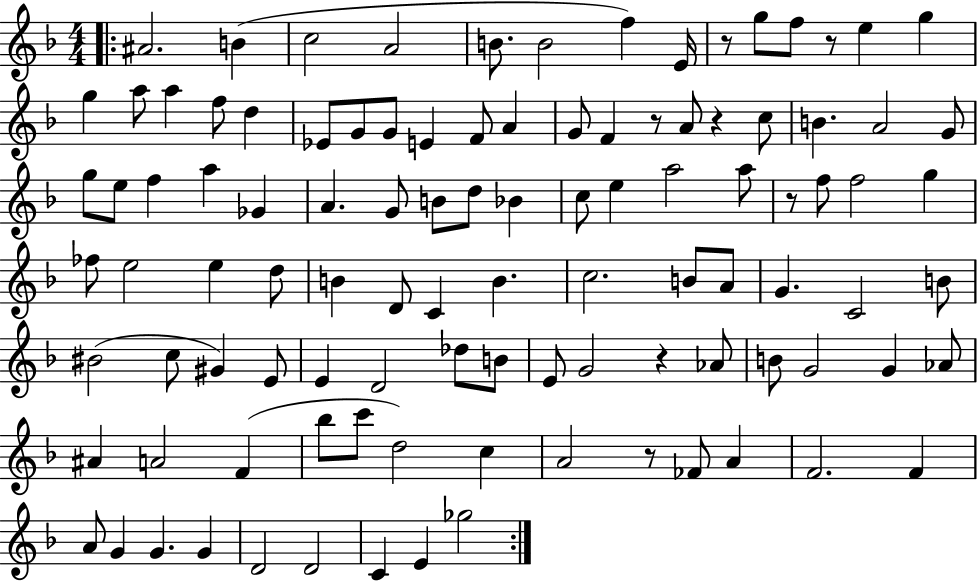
A#4/h. B4/q C5/h A4/h B4/e. B4/h F5/q E4/s R/e G5/e F5/e R/e E5/q G5/q G5/q A5/e A5/q F5/e D5/q Eb4/e G4/e G4/e E4/q F4/e A4/q G4/e F4/q R/e A4/e R/q C5/e B4/q. A4/h G4/e G5/e E5/e F5/q A5/q Gb4/q A4/q. G4/e B4/e D5/e Bb4/q C5/e E5/q A5/h A5/e R/e F5/e F5/h G5/q Fb5/e E5/h E5/q D5/e B4/q D4/e C4/q B4/q. C5/h. B4/e A4/e G4/q. C4/h B4/e B#4/h C5/e G#4/q E4/e E4/q D4/h Db5/e B4/e E4/e G4/h R/q Ab4/e B4/e G4/h G4/q Ab4/e A#4/q A4/h F4/q Bb5/e C6/e D5/h C5/q A4/h R/e Fb4/e A4/q F4/h. F4/q A4/e G4/q G4/q. G4/q D4/h D4/h C4/q E4/q Gb5/h